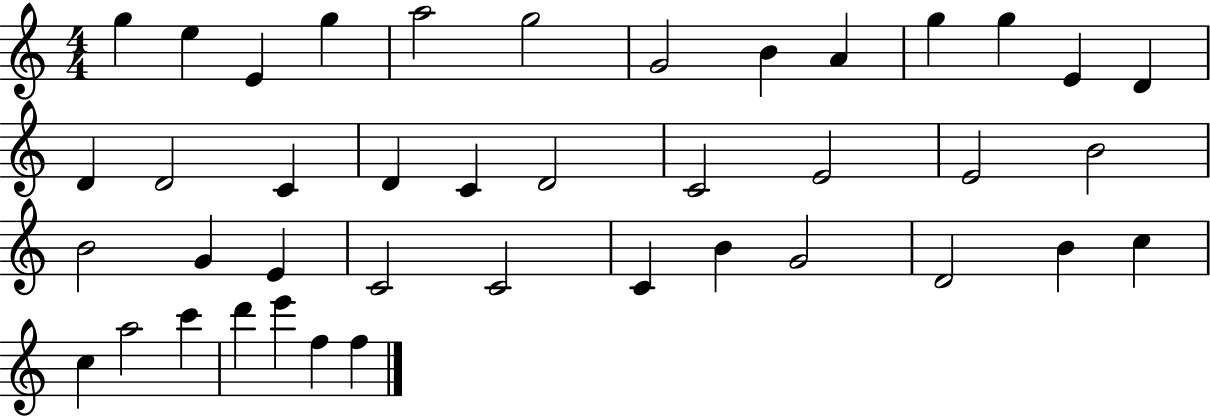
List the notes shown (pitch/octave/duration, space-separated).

G5/q E5/q E4/q G5/q A5/h G5/h G4/h B4/q A4/q G5/q G5/q E4/q D4/q D4/q D4/h C4/q D4/q C4/q D4/h C4/h E4/h E4/h B4/h B4/h G4/q E4/q C4/h C4/h C4/q B4/q G4/h D4/h B4/q C5/q C5/q A5/h C6/q D6/q E6/q F5/q F5/q